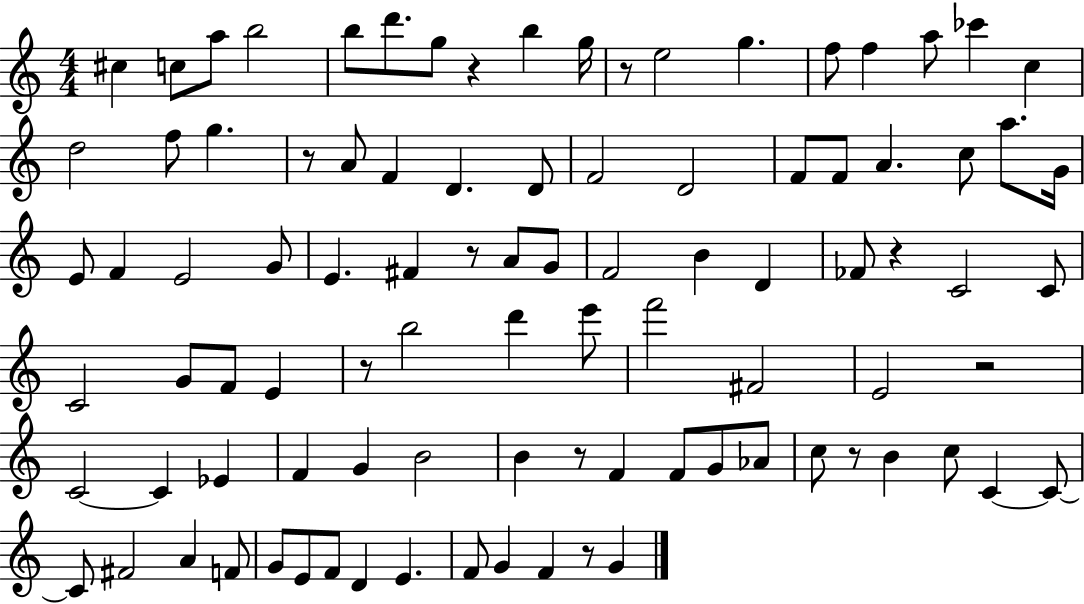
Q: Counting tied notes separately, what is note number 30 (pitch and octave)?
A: A5